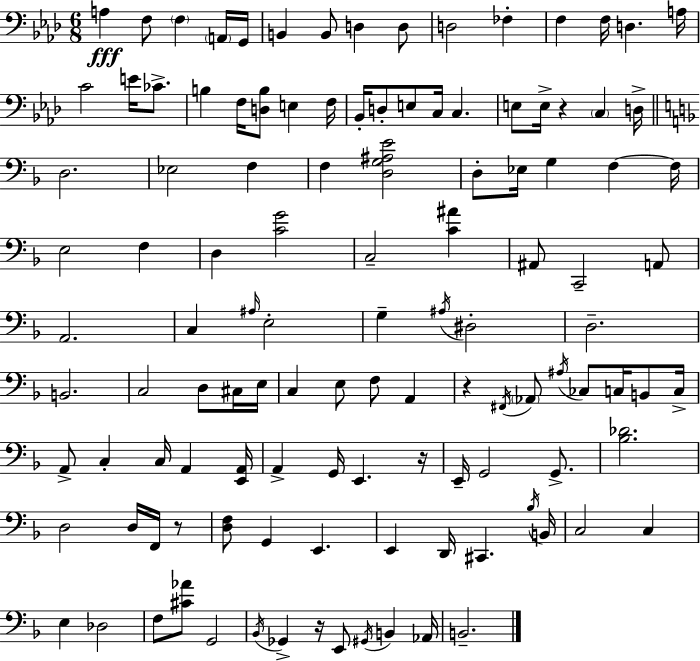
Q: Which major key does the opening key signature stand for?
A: Ab major